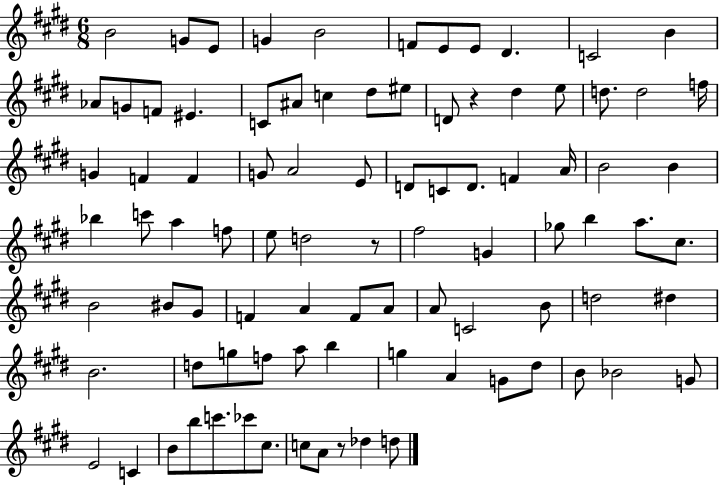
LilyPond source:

{
  \clef treble
  \numericTimeSignature
  \time 6/8
  \key e \major
  b'2 g'8 e'8 | g'4 b'2 | f'8 e'8 e'8 dis'4. | c'2 b'4 | \break aes'8 g'8 f'8 eis'4. | c'8 ais'8 c''4 dis''8 eis''8 | d'8 r4 dis''4 e''8 | d''8. d''2 f''16 | \break g'4 f'4 f'4 | g'8 a'2 e'8 | d'8 c'8 d'8. f'4 a'16 | b'2 b'4 | \break bes''4 c'''8 a''4 f''8 | e''8 d''2 r8 | fis''2 g'4 | ges''8 b''4 a''8. cis''8. | \break b'2 bis'8 gis'8 | f'4 a'4 f'8 a'8 | a'8 c'2 b'8 | d''2 dis''4 | \break b'2. | d''8 g''8 f''8 a''8 b''4 | g''4 a'4 g'8 dis''8 | b'8 bes'2 g'8 | \break e'2 c'4 | b'8 b''8 c'''8. ces'''8 cis''8. | c''8 a'8 r8 des''4 d''8 | \bar "|."
}